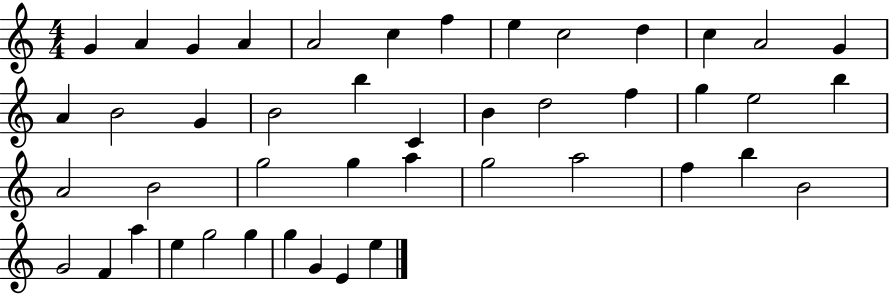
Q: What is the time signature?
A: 4/4